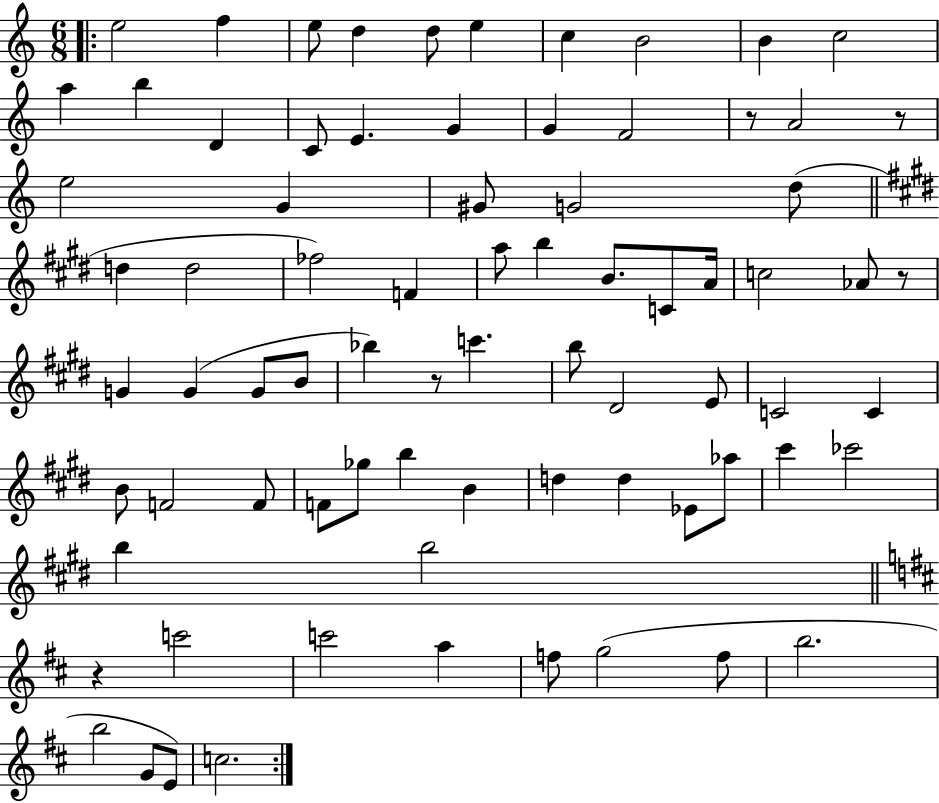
{
  \clef treble
  \numericTimeSignature
  \time 6/8
  \key c \major
  \repeat volta 2 { \bar ".|:" e''2 f''4 | e''8 d''4 d''8 e''4 | c''4 b'2 | b'4 c''2 | \break a''4 b''4 d'4 | c'8 e'4. g'4 | g'4 f'2 | r8 a'2 r8 | \break e''2 g'4 | gis'8 g'2 d''8( | \bar "||" \break \key e \major d''4 d''2 | fes''2) f'4 | a''8 b''4 b'8. c'8 a'16 | c''2 aes'8 r8 | \break g'4 g'4( g'8 b'8 | bes''4) r8 c'''4. | b''8 dis'2 e'8 | c'2 c'4 | \break b'8 f'2 f'8 | f'8 ges''8 b''4 b'4 | d''4 d''4 ees'8 aes''8 | cis'''4 ces'''2 | \break b''4 b''2 | \bar "||" \break \key d \major r4 c'''2 | c'''2 a''4 | f''8 g''2( f''8 | b''2. | \break b''2 g'8 e'8) | c''2. | }
}